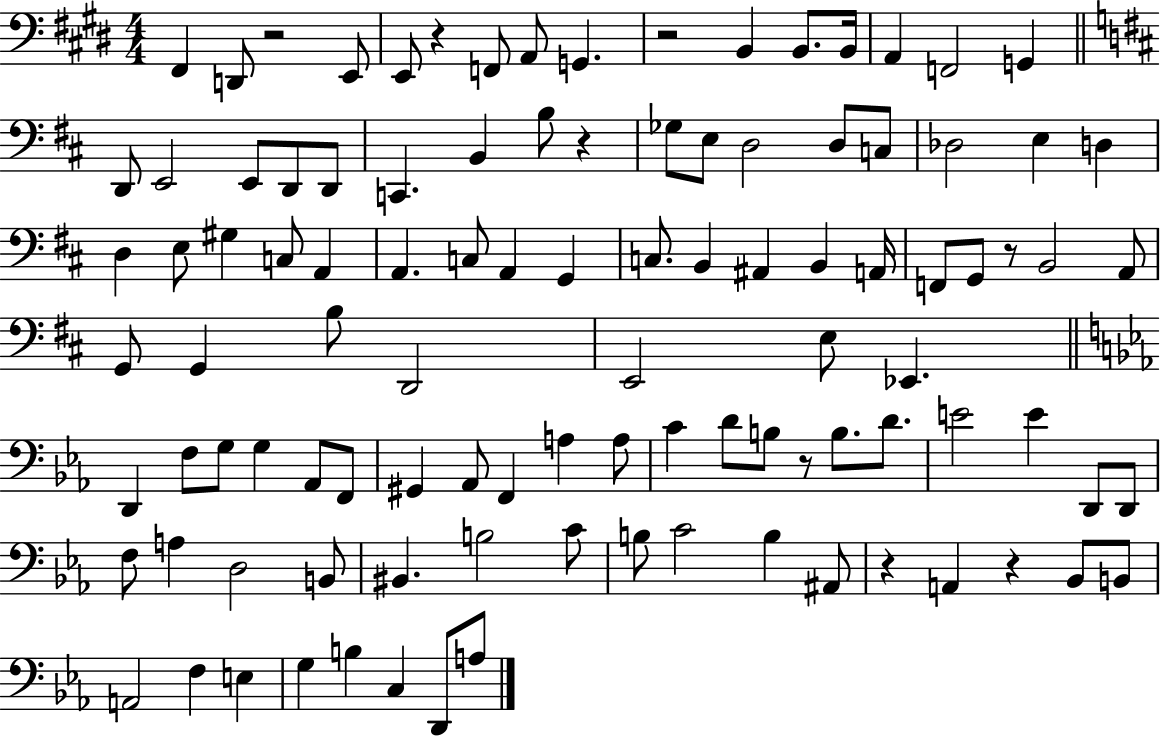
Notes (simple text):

F#2/q D2/e R/h E2/e E2/e R/q F2/e A2/e G2/q. R/h B2/q B2/e. B2/s A2/q F2/h G2/q D2/e E2/h E2/e D2/e D2/e C2/q. B2/q B3/e R/q Gb3/e E3/e D3/h D3/e C3/e Db3/h E3/q D3/q D3/q E3/e G#3/q C3/e A2/q A2/q. C3/e A2/q G2/q C3/e. B2/q A#2/q B2/q A2/s F2/e G2/e R/e B2/h A2/e G2/e G2/q B3/e D2/h E2/h E3/e Eb2/q. D2/q F3/e G3/e G3/q Ab2/e F2/e G#2/q Ab2/e F2/q A3/q A3/e C4/q D4/e B3/e R/e B3/e. D4/e. E4/h E4/q D2/e D2/e F3/e A3/q D3/h B2/e B#2/q. B3/h C4/e B3/e C4/h B3/q A#2/e R/q A2/q R/q Bb2/e B2/e A2/h F3/q E3/q G3/q B3/q C3/q D2/e A3/e